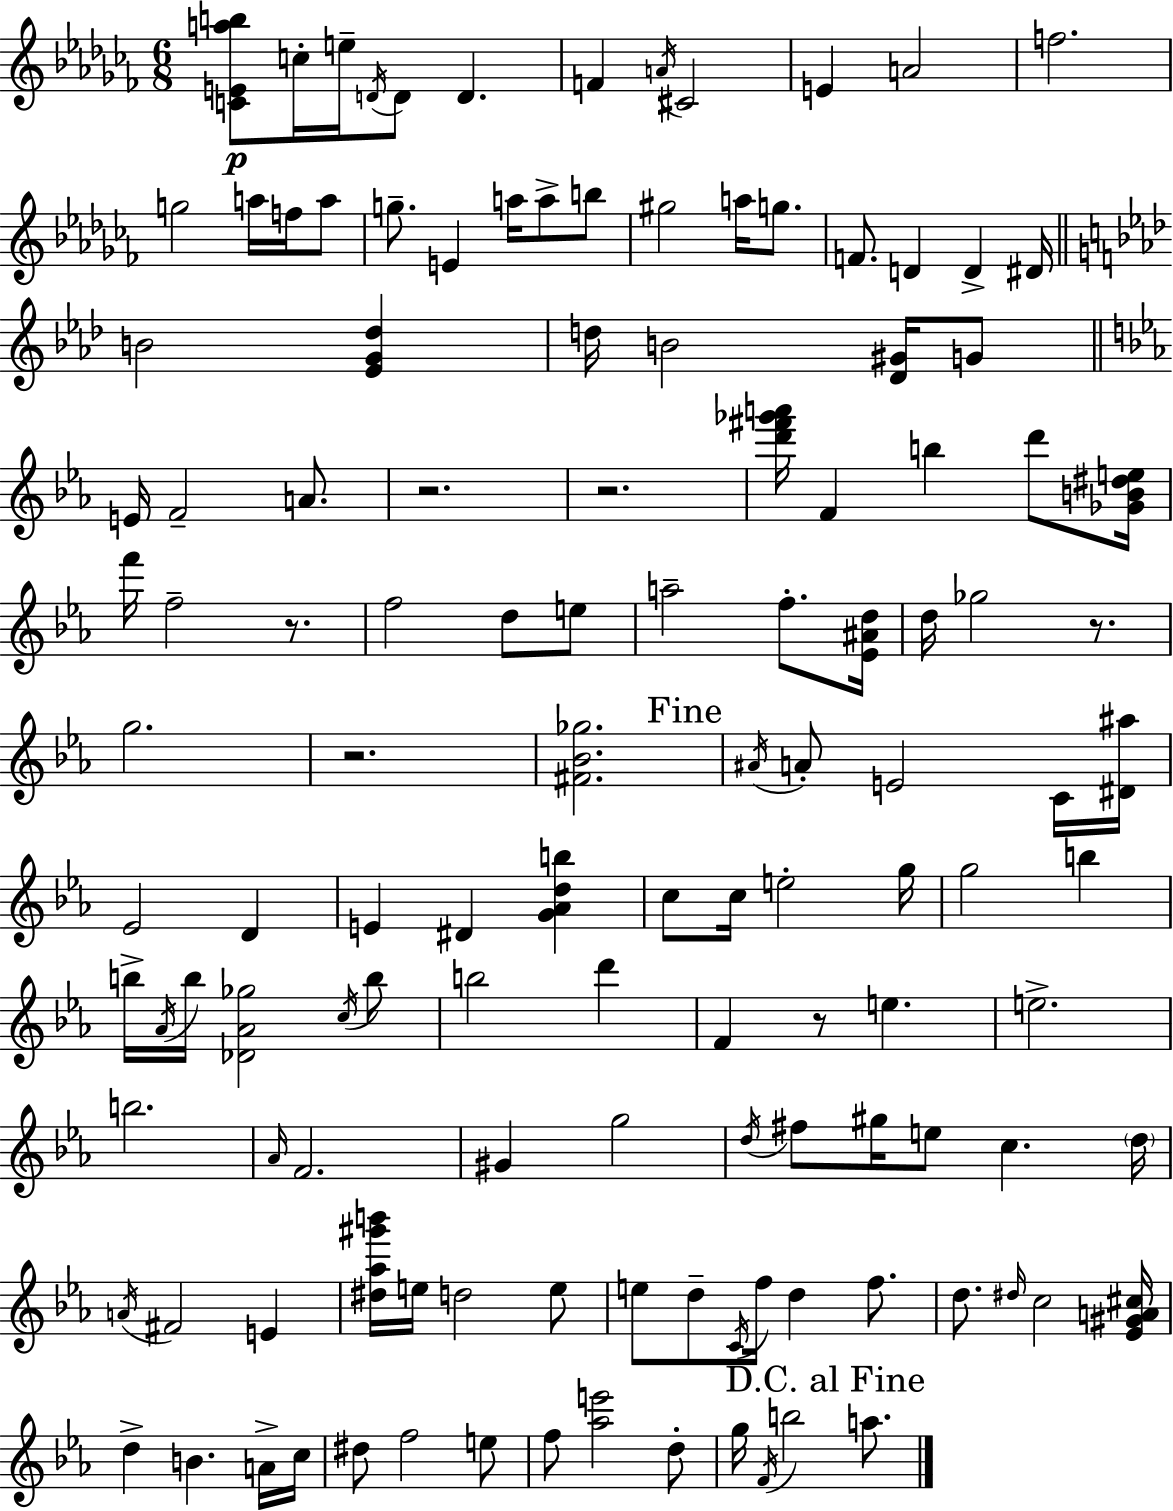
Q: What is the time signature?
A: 6/8